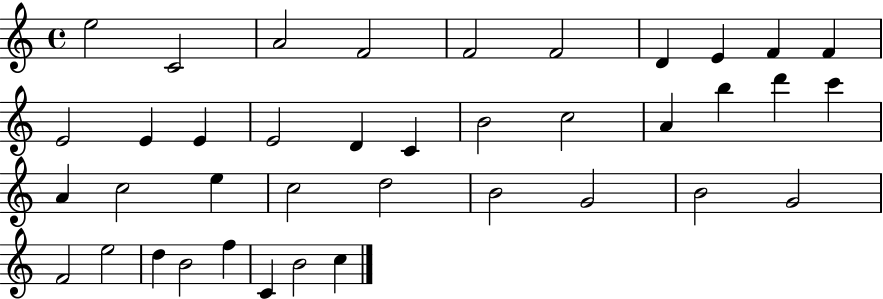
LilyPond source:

{
  \clef treble
  \time 4/4
  \defaultTimeSignature
  \key c \major
  e''2 c'2 | a'2 f'2 | f'2 f'2 | d'4 e'4 f'4 f'4 | \break e'2 e'4 e'4 | e'2 d'4 c'4 | b'2 c''2 | a'4 b''4 d'''4 c'''4 | \break a'4 c''2 e''4 | c''2 d''2 | b'2 g'2 | b'2 g'2 | \break f'2 e''2 | d''4 b'2 f''4 | c'4 b'2 c''4 | \bar "|."
}